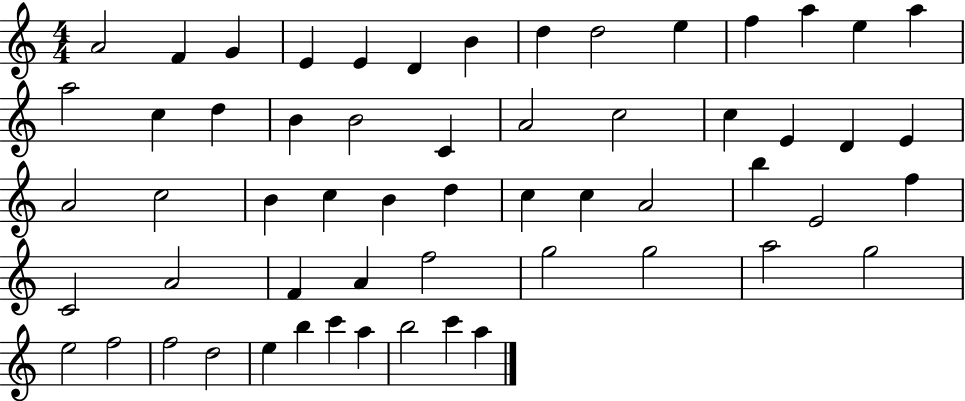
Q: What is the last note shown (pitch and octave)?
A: A5